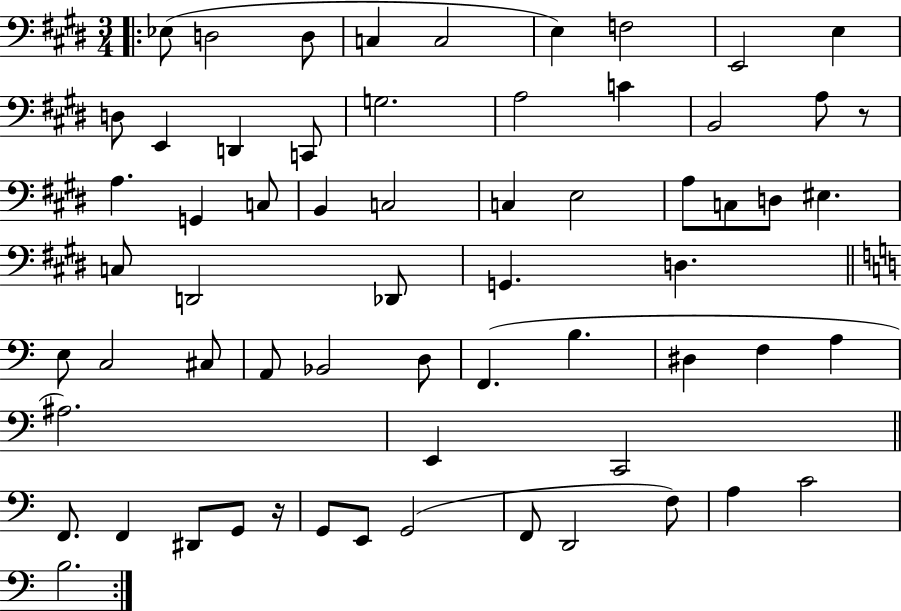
{
  \clef bass
  \numericTimeSignature
  \time 3/4
  \key e \major
  \repeat volta 2 { \bar ".|:" ees8( d2 d8 | c4 c2 | e4) f2 | e,2 e4 | \break d8 e,4 d,4 c,8 | g2. | a2 c'4 | b,2 a8 r8 | \break a4. g,4 c8 | b,4 c2 | c4 e2 | a8 c8 d8 eis4. | \break c8 d,2 des,8 | g,4. d4. | \bar "||" \break \key c \major e8 c2 cis8 | a,8 bes,2 d8 | f,4.( b4. | dis4 f4 a4 | \break ais2.) | e,4 c,2 | \bar "||" \break \key a \minor f,8. f,4 dis,8 g,8 r16 | g,8 e,8 g,2( | f,8 d,2 f8) | a4 c'2 | \break b2. | }
}